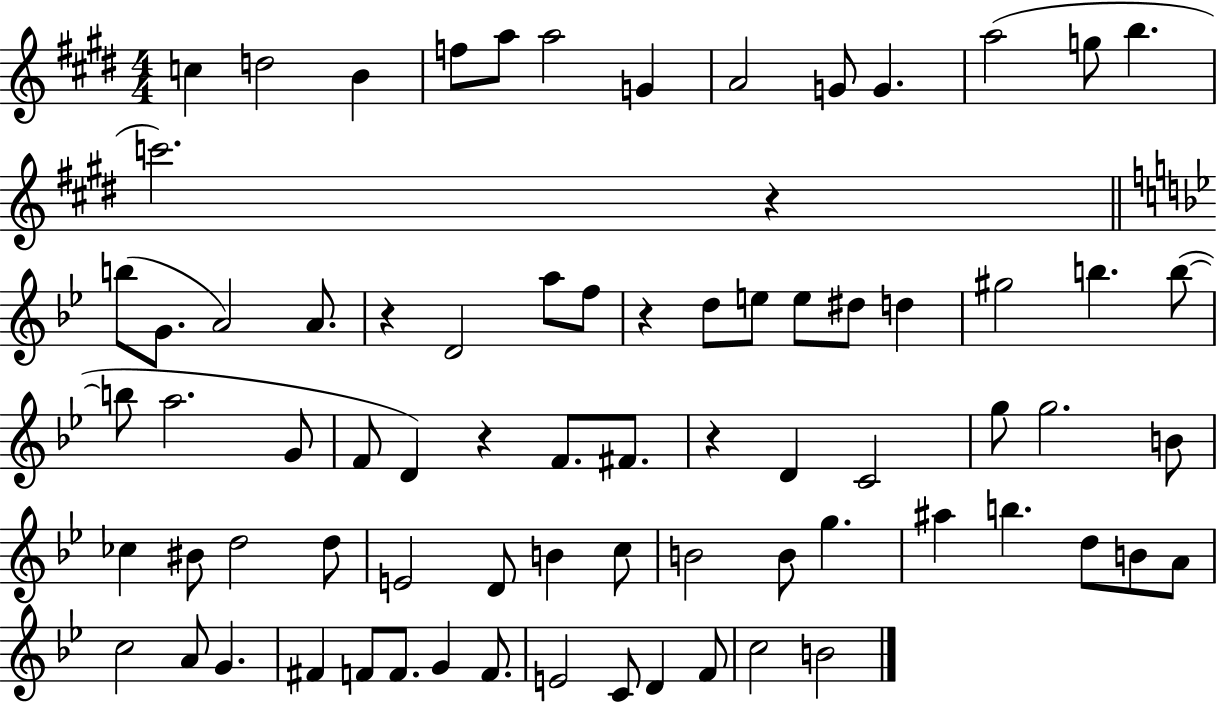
{
  \clef treble
  \numericTimeSignature
  \time 4/4
  \key e \major
  c''4 d''2 b'4 | f''8 a''8 a''2 g'4 | a'2 g'8 g'4. | a''2( g''8 b''4. | \break c'''2.) r4 | \bar "||" \break \key g \minor b''8( g'8. a'2) a'8. | r4 d'2 a''8 f''8 | r4 d''8 e''8 e''8 dis''8 d''4 | gis''2 b''4. b''8~( | \break b''8 a''2. g'8 | f'8 d'4) r4 f'8. fis'8. | r4 d'4 c'2 | g''8 g''2. b'8 | \break ces''4 bis'8 d''2 d''8 | e'2 d'8 b'4 c''8 | b'2 b'8 g''4. | ais''4 b''4. d''8 b'8 a'8 | \break c''2 a'8 g'4. | fis'4 f'8 f'8. g'4 f'8. | e'2 c'8 d'4 f'8 | c''2 b'2 | \break \bar "|."
}